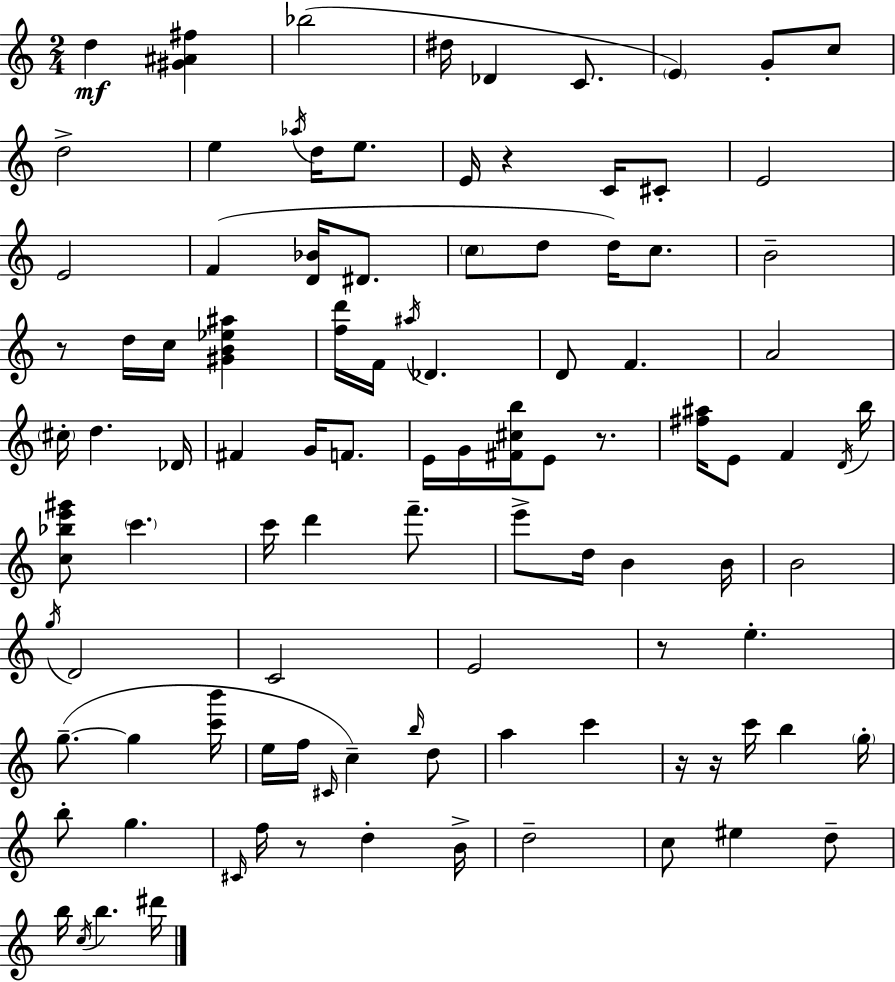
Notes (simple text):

D5/q [G#4,A#4,F#5]/q Bb5/h D#5/s Db4/q C4/e. E4/q G4/e C5/e D5/h E5/q {Ab5/s} D5/s E5/e. E4/s R/q C4/s C#4/e E4/h E4/h F4/q [D4,Bb4]/s D#4/e. C5/e D5/e D5/s C5/e. B4/h R/e D5/s C5/s [G#4,B4,Eb5,A#5]/q [F5,D6]/s F4/s {A#5/s} Db4/q. D4/e F4/q. A4/h C#5/s D5/q. Db4/s F#4/q G4/s F4/e. E4/s G4/s [F#4,C#5,B5]/s E4/e R/e. [F#5,A#5]/s E4/e F4/q {D4/s} B5/s [C5,Bb5,E6,G#6]/e C6/q. C6/s D6/q F6/e. E6/e D5/s B4/q B4/s B4/h {G5/s} D4/h C4/h E4/h R/e E5/q. G5/e. G5/q [C6,B6]/s E5/s F5/s {C#4/s} C5/q {B5/s} D5/e A5/q C6/q R/s R/s C6/s B5/q G5/s B5/e G5/q. {C#4/s} F5/s R/e D5/q B4/s D5/h C5/e E#5/q D5/e B5/s {C5/s} B5/q. D#6/s